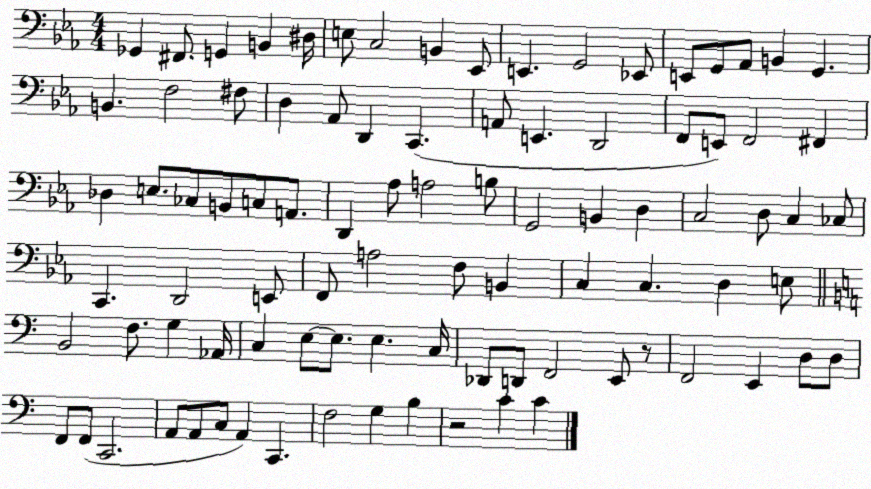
X:1
T:
M:4/4
L:1/8
K:Eb clef=bass
_G,,2 ^F,,3/2 =G,,2 =B,,2 ^D,/2 | =E, C,4 =B,,2 _E,, | =E,,3 G,,4 _E,, | =E,, G,, A,, =B,,2 G,,3 |
=B,,3 F,4 ^F, | D,2 A,, D,,2 (C,,3 | =A,, =E,,3 D,,4 | F,, =E,,) F,,4 ^F,,2 |
_D,2 =E,3/2 _C, =B,, =C, =A,,3/2 | D,,2 A, =A,4 =B, | G,,4 =B,,2 D,2 | C,4 D, C,2 _C, |
C,,3 D,,4 =E,, | F,, =A,4 F, =B,,2 | C,2 C,3 D,2 =E, ||
K:C clef=bass
B,,4 F,3/2 G,2 _A,,/2 | C,2 E,- E,3/2 E,3 C,/2 | _D,, =D,, F,,4 E,, z | F,,4 E,,2 D, D, |
F,, (F,, C,,6 | A,, A,, C, A,,2) C,,3 | F,4 G,2 B,2 | z4 C2 C2 |]